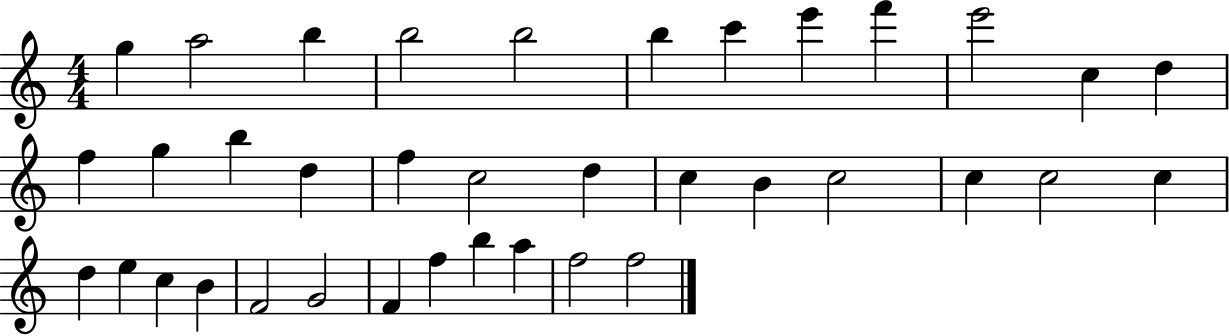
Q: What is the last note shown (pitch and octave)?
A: F5